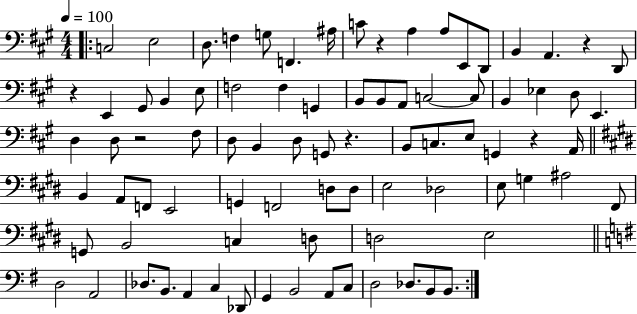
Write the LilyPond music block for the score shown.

{
  \clef bass
  \numericTimeSignature
  \time 4/4
  \key a \major
  \tempo 4 = 100
  \repeat volta 2 { \bar ".|:" c2 e2 | d8. f4 g8 f,4. ais16 | c'8 r4 a4 a8 e,8 d,8 | b,4 a,4. r4 d,8 | \break r4 e,4 gis,8 b,4 e8 | f2 f4 g,4 | b,8 b,8 a,8 c2~ c8 | b,4 ees4 d8 e,4. | \break d4 d8 r2 fis8 | d8 b,4 d8 g,8 r4. | b,8 c8. e8 g,4 r4 a,16 | \bar "||" \break \key e \major b,4 a,8 f,8 e,2 | g,4 f,2 d8 d8 | e2 des2 | e8 g4 ais2 fis,8 | \break g,8 b,2 c4 d8 | d2 e2 | \bar "||" \break \key e \minor d2 a,2 | des8. b,8. a,4 c4 des,8 | g,4 b,2 a,8 c8 | d2 des8. b,8 b,8. | \break }
}